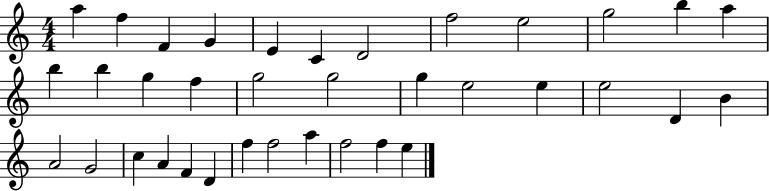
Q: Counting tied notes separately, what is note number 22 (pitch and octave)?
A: E5